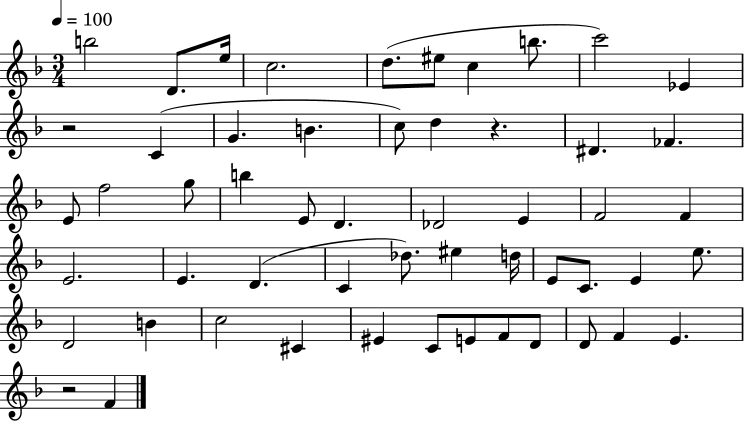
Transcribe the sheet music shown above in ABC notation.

X:1
T:
M:3/4
L:1/8
Q:1/4=100
K:F
=b4 D3/2 e/2 | c6 | (d3/2 ^e c2 =b3/2 | c'4) _E2 |
z4 (C2 | G3 =B3 | c) d2 z3 | ^D3 _F3 |
E f4 g | =b2 E D3 | _D4 E2 | F4 F2 |
E6 | E3 (D3 | C2 _d3/2) ^e2 =d/2 | E C3/2 E2 e3/2 |
D4 =B2 | c4 ^C2 | ^E2 C =E F D | D F2 E3 |
z4 F2 |]